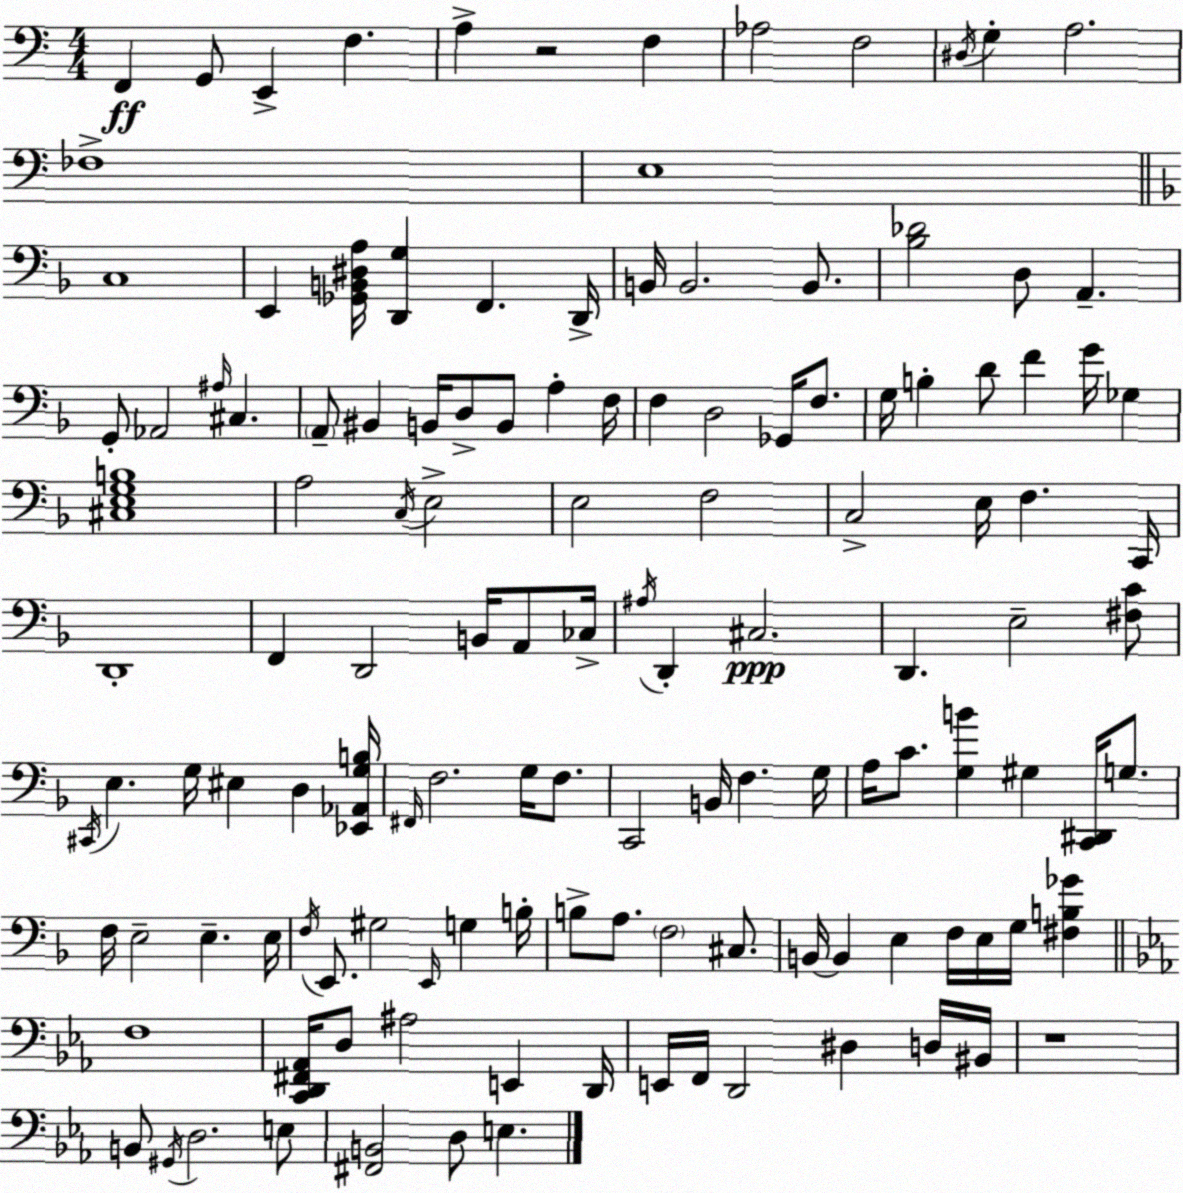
X:1
T:
M:4/4
L:1/8
K:C clef=bass
!ff!F,,2 G,, !accent!E,,2 F,3 | !accent!A,2 z4 F,2 | _A,4 F,4 | {/^D,/2} .G,2 A,6 |
!accent!_F,8 | E,8 ||
K:F clef=bass
C,8 | E,,2 [_G,,=B,,^D,A,]/2 [=D,,=G,]2 F,,3 !accent!=D,,/2 | =B,,/2 =B,,6 =B,,3/2 | [B,_D]4 =D, !tenuto!A,,3 |
.G,, _A,,4 {^A,/2} ^C,3 | !tenuto!A,, ^B,,2 =B,,/2 !accent!D, =B,, .A,2 F,/2 | F,2 D,4 _G,,/2 F,3/2 | G,/2 .=B,2 D F2 G/2 _G,2 |
[^C,E,G,=B,]8 | A,4 {/C,/2} !accent!E,4 | E,4 F,4 | !accent!C,4 E,/2 F,3 C,,/2 |
.D,,8 | F,,2 D,,4 =B,,/2 A,, !accent!_C,/2 | {/^A,/2} .D,,2 !ppp!^C,6 | D,,3 !tenuto!E,4 [^F,C] |
{/^C,,/2} E,3 G,/2 ^E,2 D,2 [_E,,_A,,G,=B,]/2 | {^F,,/2} =F,6 G,/2 =F,3/2 | C,,4 =B,,/2 F,3 G,/2 | A,/2 C3/2 [G,=B]2 ^G,2 [C,,^D,,]/2 =G,3/2 |
F,/2 !tenuto!E,4 !tenuto!E,3 E,/2 | {/F,/2} E,,3/2 ^G,4 {E,,/2} =G,2 .=B,/2 | !accent!=B, A,3/2 F,4 ^C,3/2 | =B,,/2- =B,,2 E,2 F,/2 E,/2 G,/2 [^F,=B,_G]2 ||
K:Eb clef=bass
F,8 | [C,,D,,^F,,A,,]/2 D, ^A,4 =E,,2 D,,/2 | =E,,/2 F,,/2 D,,4 ^D,2 =D,/2 ^B,,/2 | z8 |
=B,, {/^G,,/2} D,6 =E, | [^F,,=B,,]4 D, =E,3 |]